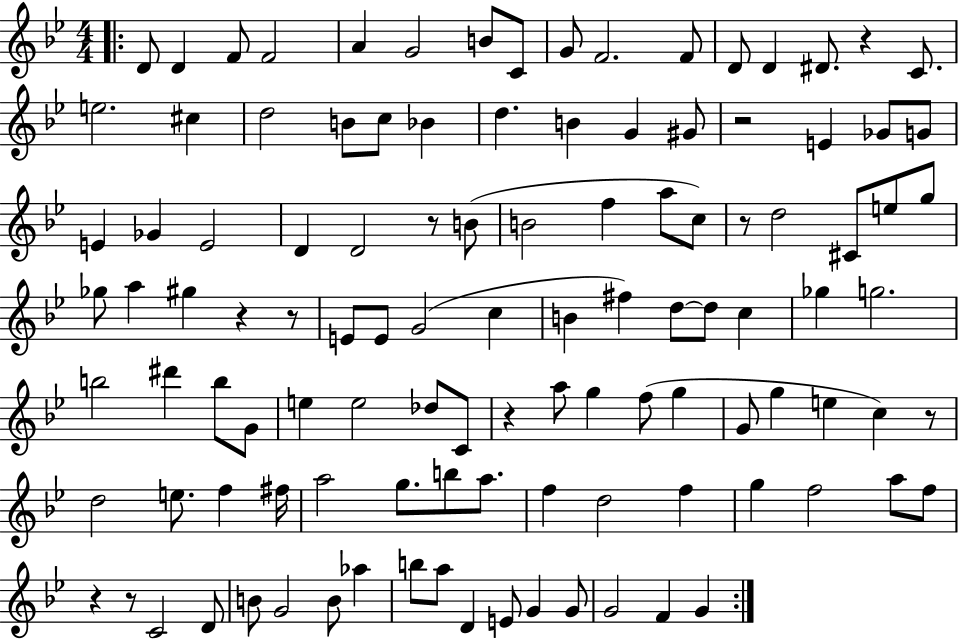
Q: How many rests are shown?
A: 10